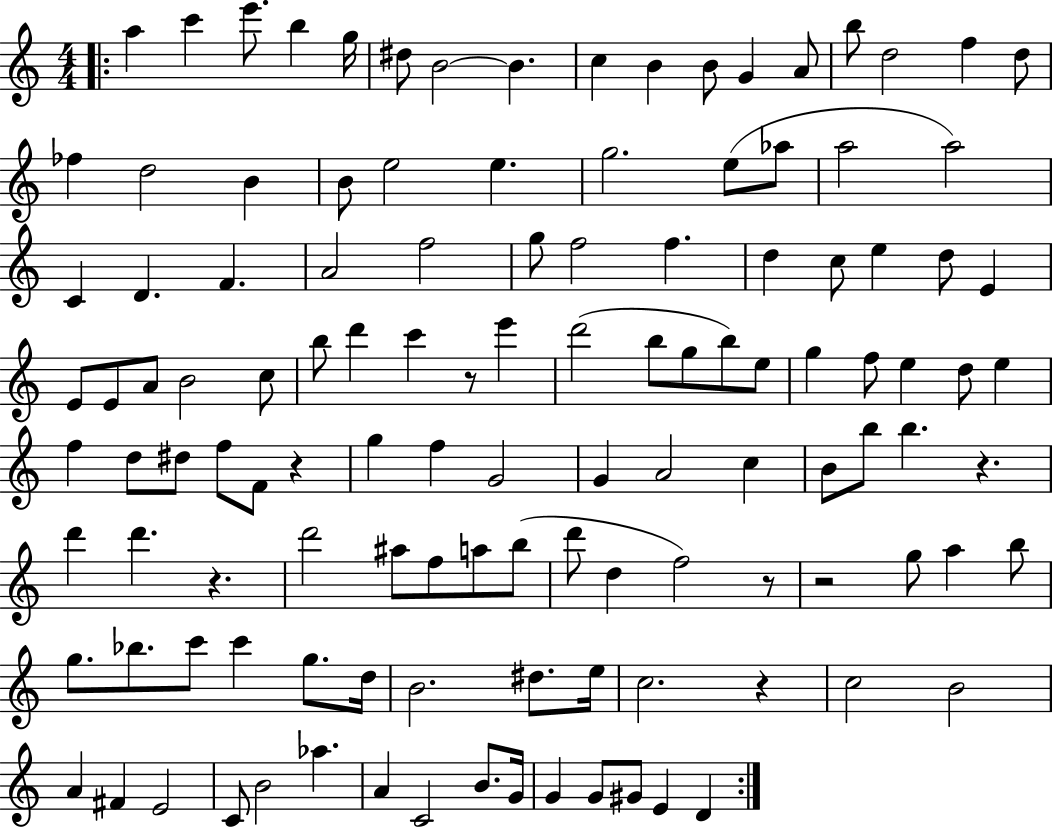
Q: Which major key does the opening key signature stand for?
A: C major